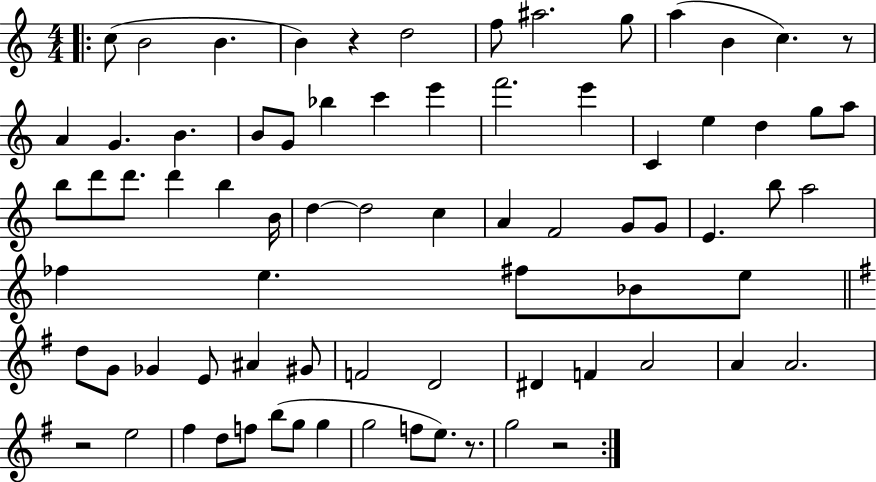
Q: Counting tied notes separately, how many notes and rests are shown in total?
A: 76